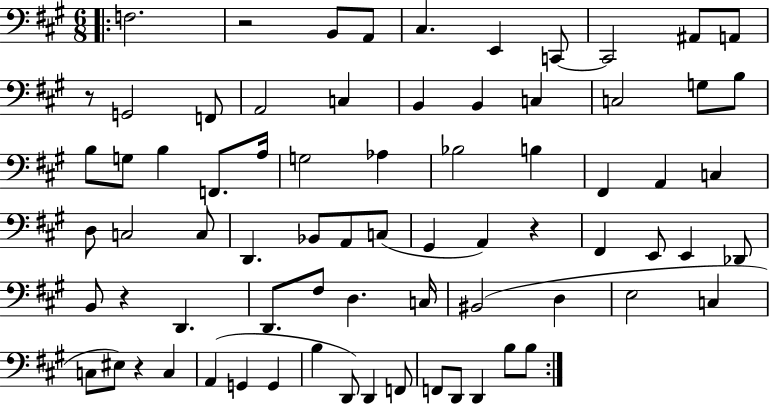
{
  \clef bass
  \numericTimeSignature
  \time 6/8
  \key a \major
  \repeat volta 2 { \bar ".|:" f2. | r2 b,8 a,8 | cis4. e,4 c,8~ | c,2 ais,8 a,8 | \break r8 g,2 f,8 | a,2 c4 | b,4 b,4 c4 | c2 g8 b8 | \break b8 g8 b4 f,8. a16 | g2 aes4 | bes2 b4 | fis,4 a,4 c4 | \break d8 c2 c8 | d,4. bes,8 a,8 c8( | gis,4 a,4) r4 | fis,4 e,8 e,4 des,8 | \break b,8 r4 d,4. | d,8. fis8 d4. c16 | bis,2( d4 | e2 c4 | \break c8 eis8) r4 c4 | a,4( g,4 g,4 | b4 d,8) d,4 f,8 | f,8 d,8 d,4 b8 b8 | \break }
}